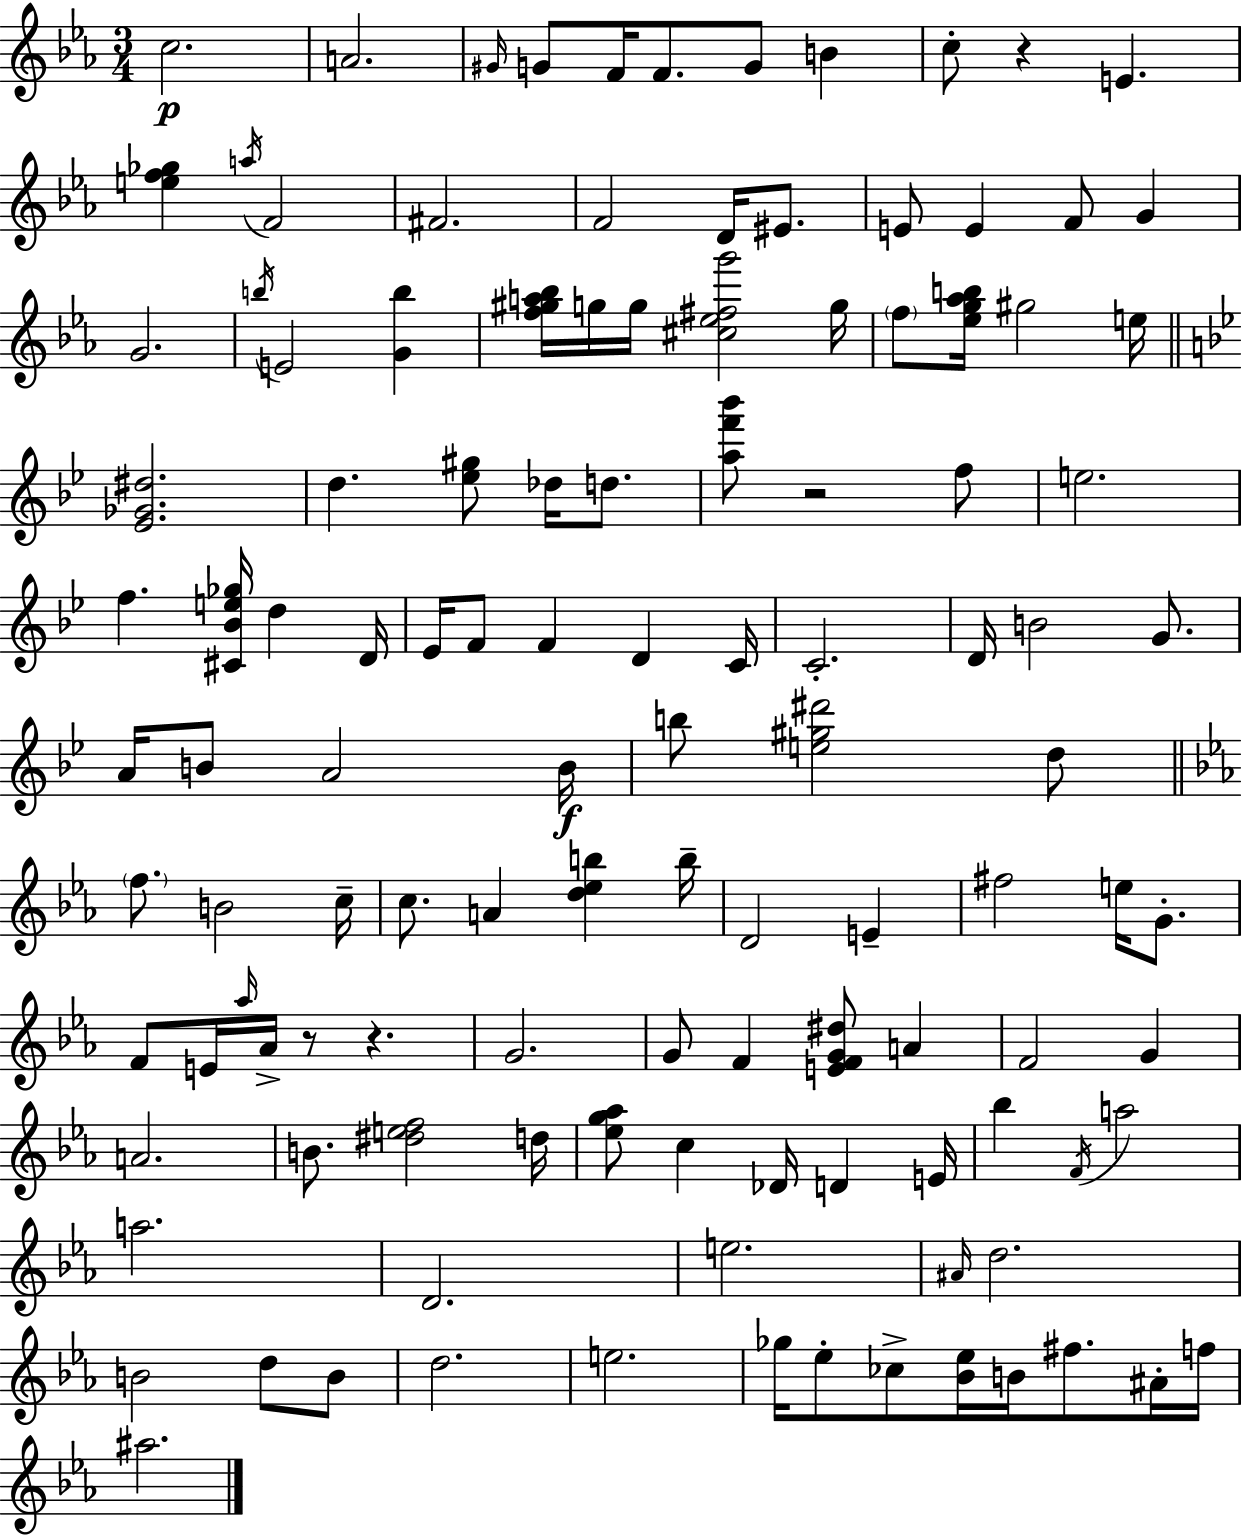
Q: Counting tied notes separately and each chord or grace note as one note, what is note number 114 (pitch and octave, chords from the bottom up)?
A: A#4